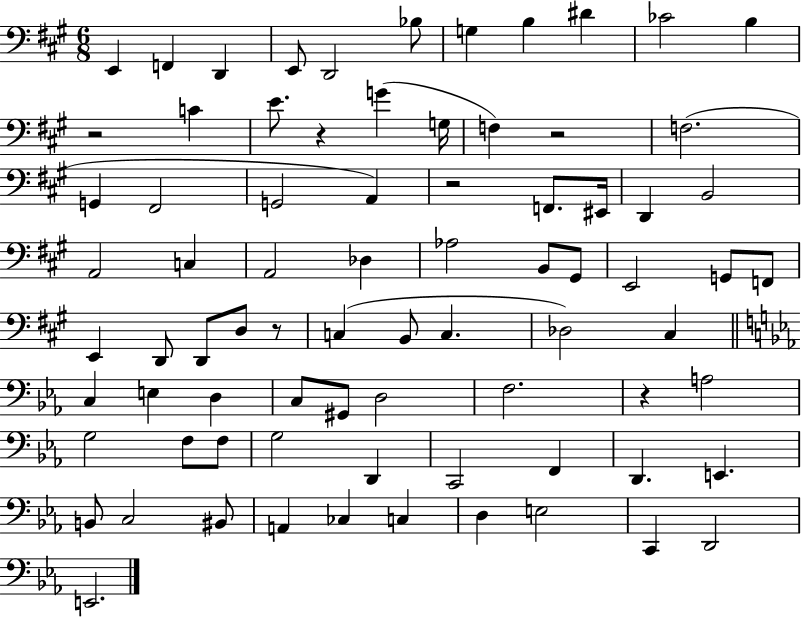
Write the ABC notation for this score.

X:1
T:
M:6/8
L:1/8
K:A clef=bass
E,,2 =F,,2 D,,2 | E,, D,,4 _B, | =G,2 B,2 ^D2 | _C4 B,2 |
z4 =C2 | E3/2 z2 (=G2 =G,/2 | =F,2) z4 | (=F,6 |
=G,,2 F,,4 | =G,,4 A,,2) | z4 =F,,3/2 ^E,,/2 | D,,2 B,,4 |
A,,4 =C,2 | A,,4 _D,2 | _A,4 B,, G,, | E,,4 =G,, =F,, |
E,,2 D,, D,, D, z | (=C,2 B,, =C,3 | _D,4) C,2 ||
K:Cm clef=bass
C,2 =E,2 D,2 | C, ^G,, D,4 | F,6 | z2 =A,4 |
G,4 F, F, | G,4 D,,2 | C,,4 F,,2 | D,,3 =E,,3 |
=B,, C,4 ^B,, | =A,,2 _C,2 =C,2 | D,2 =E,4 | C,,2 D,,4 |
=E,,6 |]